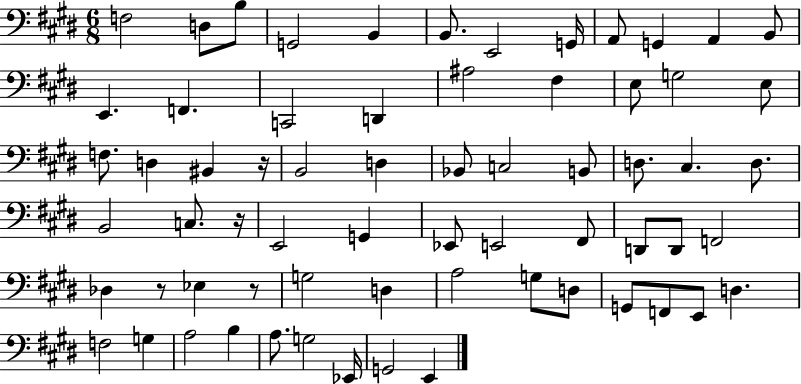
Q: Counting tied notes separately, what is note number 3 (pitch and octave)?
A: B3